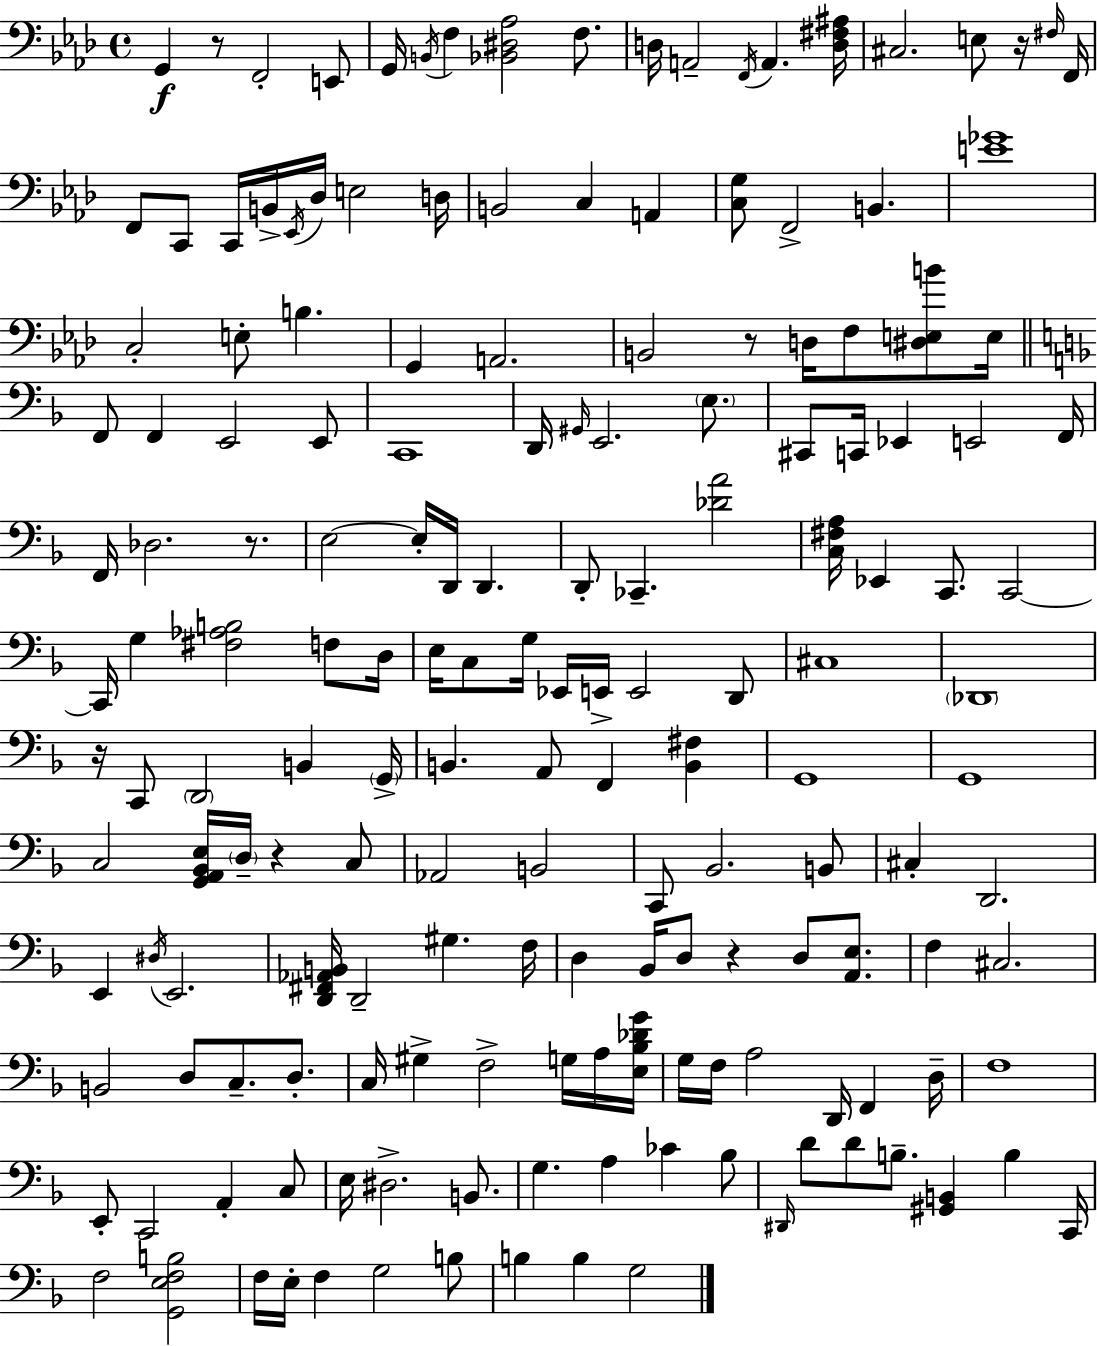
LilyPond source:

{
  \clef bass
  \time 4/4
  \defaultTimeSignature
  \key aes \major
  g,4\f r8 f,2-. e,8 | g,16 \acciaccatura { b,16 } f4 <bes, dis aes>2 f8. | d16 a,2-- \acciaccatura { f,16 } a,4. <d fis ais>16 | cis2. e8 r16 \grace { fis16 } f,16 | \break f,8 c,8 c,16 b,16-> \acciaccatura { ees,16 } des16 e2 d16 | b,2 c4 a,4 | <c g>8 f,2-> b,4. | <e' ges'>1 | \break c2-. e8-. b4. | g,4 a,2. | b,2 r8 d16 f8 <dis e b'>8 e16 | \bar "||" \break \key d \minor f,8 f,4 e,2 e,8 | c,1 | d,16 \grace { gis,16 } e,2. \parenthesize e8. | cis,8 c,16 ees,4 e,2 f,16 | \break f,16 des2. r8. | e2~ e16-. d,16 d,4. | d,8-. ces,4.-- <des' a'>2 | <c fis a>16 ees,4 c,8. c,2~ | \break c,16 g4 <fis aes b>2 f8 d16 | e16 c8 g16 ees,16 e,16-> e,2 d,8 | cis1 | \parenthesize des,1 | \break r16 c,8 \parenthesize d,2 b,4 \parenthesize g,16-> | b,4. a,8 f,4 <b, fis>4 | g,1 | g,1 | \break c2 <g, a, bes, e>16 \parenthesize d16-- r4 c8 | aes,2 b,2 | c,8 bes,2. b,8 | cis4-. d,2. | \break e,4 \acciaccatura { dis16 } e,2. | <d, fis, aes, b,>16 d,2-- gis4. f16 | d4 bes,16 d8 r4 d8 <a, e>8. | f4 cis2. | \break b,2 d8 c8.-- d8.-. | c16 gis4-> f2-> g16 a16 <e bes des' g'>16 | g16 f16 a2 d,16 f,4 d16-- | f1 | \break e,8-. c,2 a,4-. c8 | e16 dis2.-> b,8. | g4. a4 ces'4 bes8 | \grace { dis,16 } d'8 d'8 b8.-- <gis, b,>4 b4 c,16 | \break f2 <g, e f b>2 | f16 e16-. f4 g2 b8 | b4 b4 g2 | \bar "|."
}